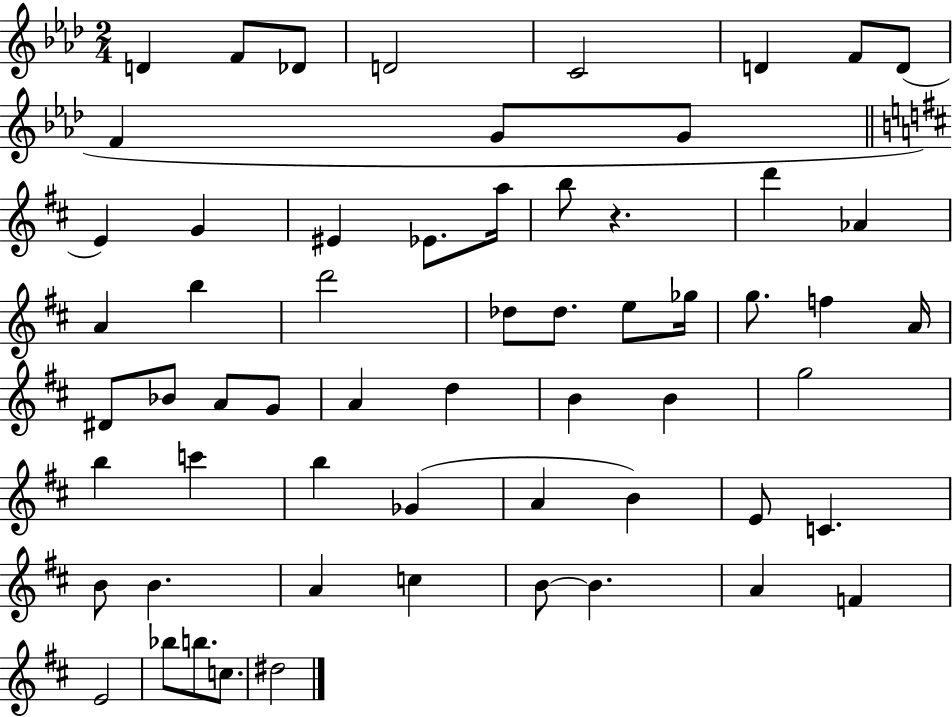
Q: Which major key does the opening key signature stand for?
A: Ab major